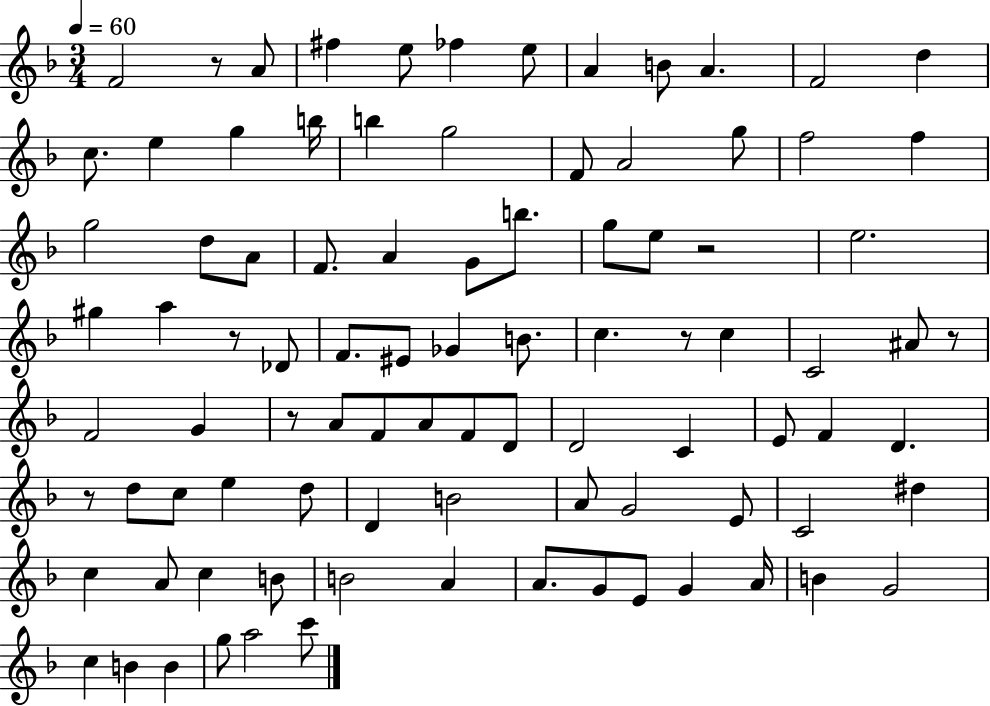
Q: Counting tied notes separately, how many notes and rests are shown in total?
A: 92